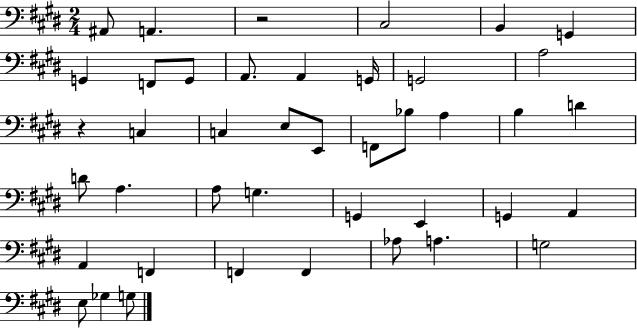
{
  \clef bass
  \numericTimeSignature
  \time 2/4
  \key e \major
  ais,8 a,4. | r2 | cis2 | b,4 g,4 | \break g,4 f,8 g,8 | a,8. a,4 g,16 | g,2 | a2 | \break r4 c4 | c4 e8 e,8 | f,8 bes8 a4 | b4 d'4 | \break d'8 a4. | a8 g4. | g,4 e,4 | g,4 a,4 | \break a,4 f,4 | f,4 f,4 | aes8 a4. | g2 | \break e8 ges4 g8 | \bar "|."
}